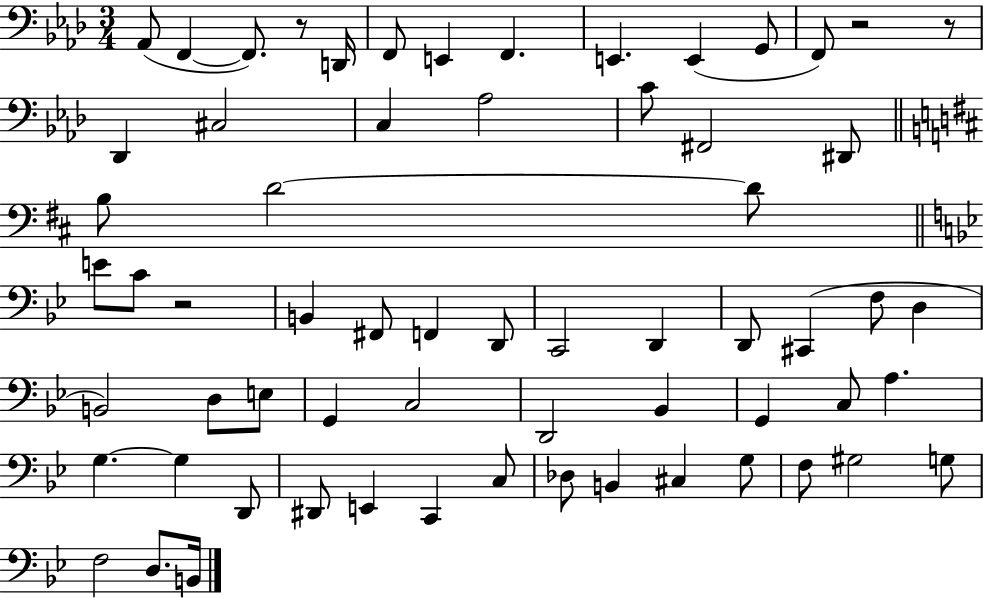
Ab2/e F2/q F2/e. R/e D2/s F2/e E2/q F2/q. E2/q. E2/q G2/e F2/e R/h R/e Db2/q C#3/h C3/q Ab3/h C4/e F#2/h D#2/e B3/e D4/h D4/e E4/e C4/e R/h B2/q F#2/e F2/q D2/e C2/h D2/q D2/e C#2/q F3/e D3/q B2/h D3/e E3/e G2/q C3/h D2/h Bb2/q G2/q C3/e A3/q. G3/q. G3/q D2/e D#2/e E2/q C2/q C3/e Db3/e B2/q C#3/q G3/e F3/e G#3/h G3/e F3/h D3/e. B2/s